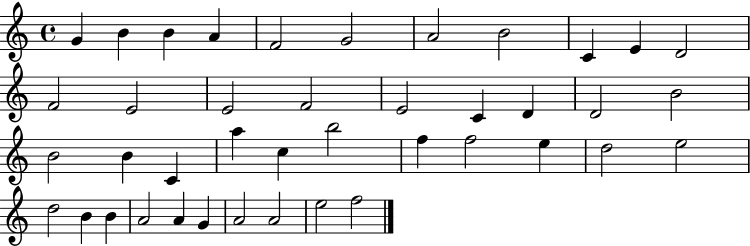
{
  \clef treble
  \time 4/4
  \defaultTimeSignature
  \key c \major
  g'4 b'4 b'4 a'4 | f'2 g'2 | a'2 b'2 | c'4 e'4 d'2 | \break f'2 e'2 | e'2 f'2 | e'2 c'4 d'4 | d'2 b'2 | \break b'2 b'4 c'4 | a''4 c''4 b''2 | f''4 f''2 e''4 | d''2 e''2 | \break d''2 b'4 b'4 | a'2 a'4 g'4 | a'2 a'2 | e''2 f''2 | \break \bar "|."
}